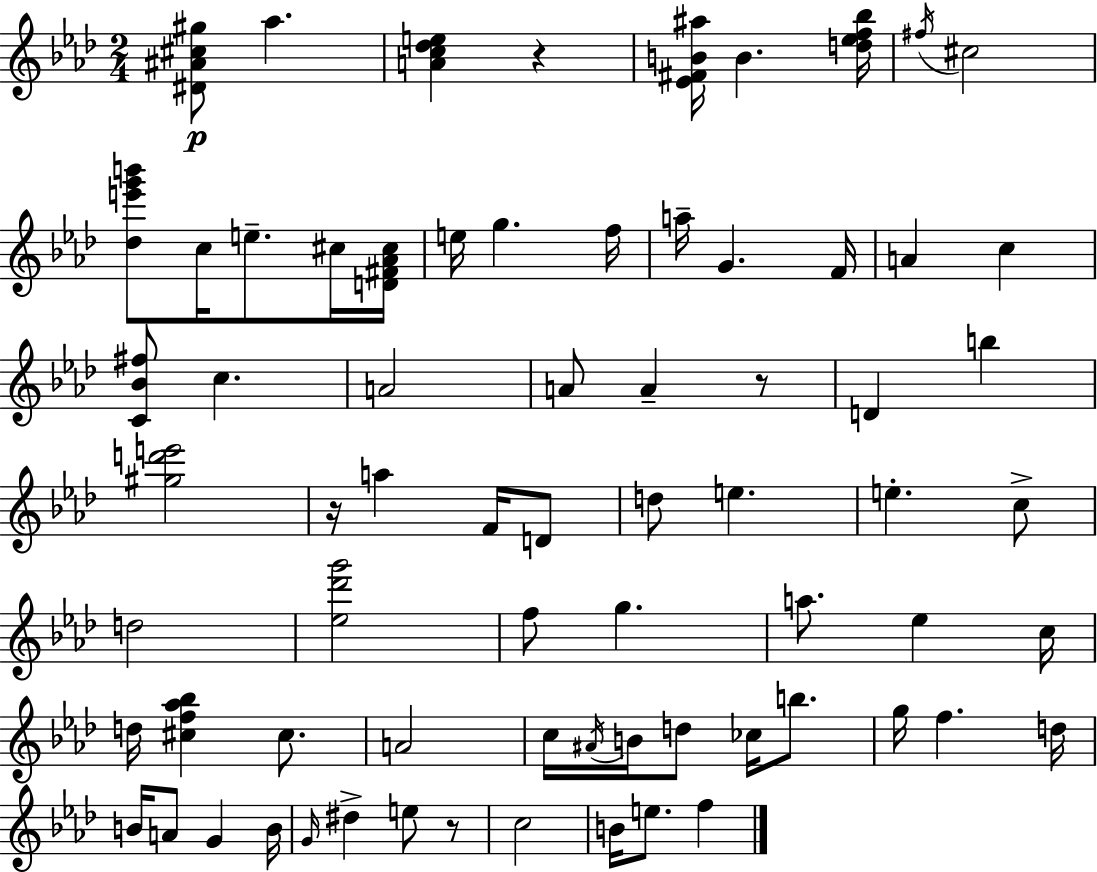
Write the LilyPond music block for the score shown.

{
  \clef treble
  \numericTimeSignature
  \time 2/4
  \key f \minor
  <dis' ais' cis'' gis''>8\p aes''4. | <a' c'' des'' e''>4 r4 | <ees' fis' b' ais''>16 b'4. <d'' ees'' f'' bes''>16 | \acciaccatura { fis''16 } cis''2 | \break <des'' e''' g''' b'''>8 c''16 e''8.-- cis''16 <d' fis' aes' cis''>16 | e''16 g''4. f''16 | a''16-- g'4. f'16 | a'4 c''4 | \break <c' bes' fis''>8 c''4. | a'2 | a'8 a'4-- r8 | d'4 b''4 | \break <gis'' d''' e'''>2 | r16 a''4 f'16 d'8 | d''8 e''4. | e''4.-. c''8-> | \break d''2 | <ees'' des''' g'''>2 | f''8 g''4. | a''8. ees''4 c''16 | \break d''16 <cis'' f'' aes'' bes''>4 cis''8. | a'2 | c''16 \acciaccatura { ais'16 } b'16 d''8 ces''16 b''8. | g''16 f''4. d''16 | \break b'16 a'8 g'4 b'16 | \grace { g'16 } dis''4-> e''8 r8 | c''2 | b'16 e''8. f''4 | \break \bar "|."
}